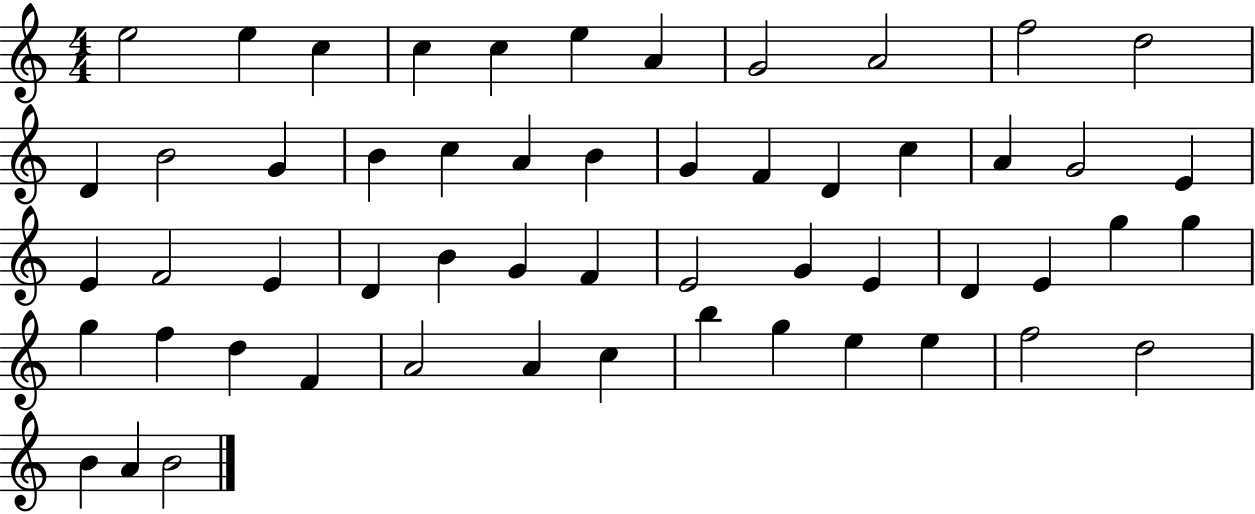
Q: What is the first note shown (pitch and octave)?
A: E5